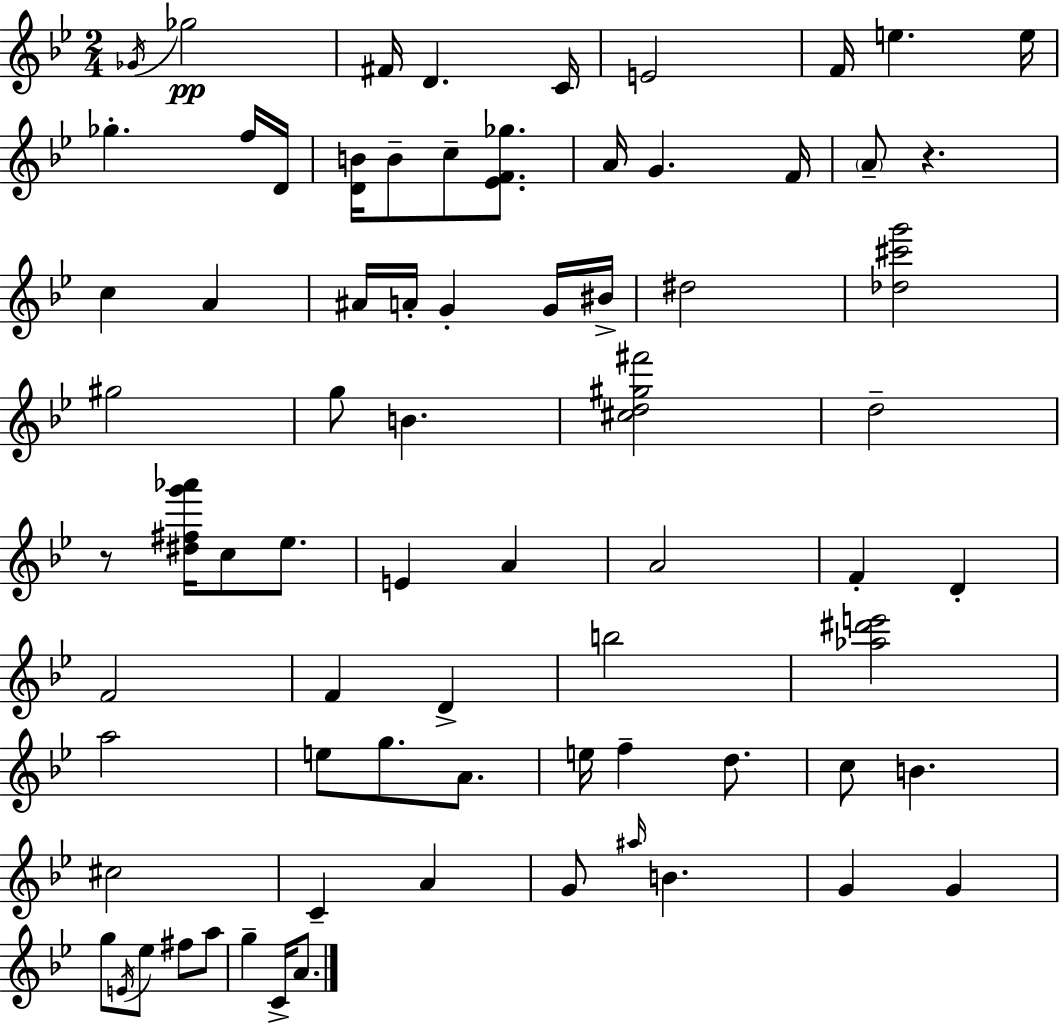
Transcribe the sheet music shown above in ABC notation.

X:1
T:
M:2/4
L:1/8
K:Bb
{/_G/2} !pp!_g4 | ^F/2 D3 C/2 | =E4 | F/2 =e3 =e/2 |
._g3 f/2 D/2 | [D=B]/2 !tenuto!=B !tenuto!c [EF_g]3/2 | A/2 G3 F/2 | !tenuto!A z3 |
c2 A2 | ^A/2 .=A/2 .G2 G/2 !accent!^B/2 | ^d4 | [_d^c'g']4 |
^g4 | g =B3 | [^cd^g^f']4 | !tenuto!d4 |
z [^d^fg'_a']/2 c e3/2 | =E2 A2 | A4 | .F2 .D2 |
F4 | F2 !accent!D2 | =b4 | [_a^d'=e']4 |
a4 | =e g3/2 A3/2 | =e/2 !tenuto!f2 d3/2 | c =B3 |
^c4 | !tenuto!C2 A2 | G {^a/2} =B3 | G2 G2 |
g {/=E/2} _e ^f a | !tenuto!g2 !accent!C/2 A3/2 |]